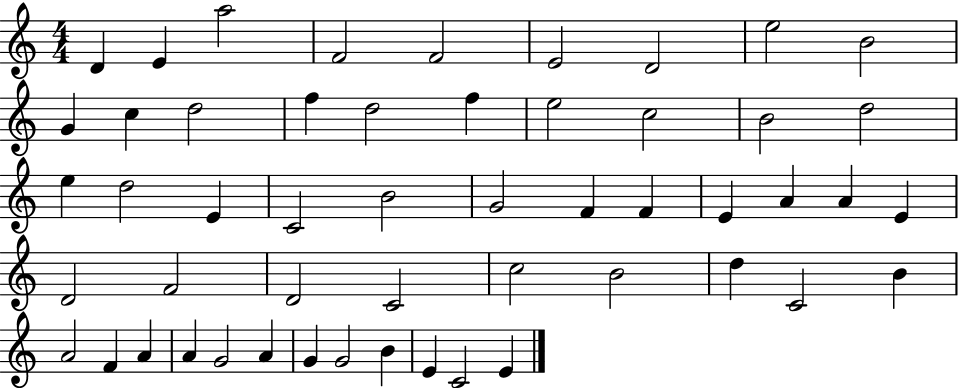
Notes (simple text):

D4/q E4/q A5/h F4/h F4/h E4/h D4/h E5/h B4/h G4/q C5/q D5/h F5/q D5/h F5/q E5/h C5/h B4/h D5/h E5/q D5/h E4/q C4/h B4/h G4/h F4/q F4/q E4/q A4/q A4/q E4/q D4/h F4/h D4/h C4/h C5/h B4/h D5/q C4/h B4/q A4/h F4/q A4/q A4/q G4/h A4/q G4/q G4/h B4/q E4/q C4/h E4/q